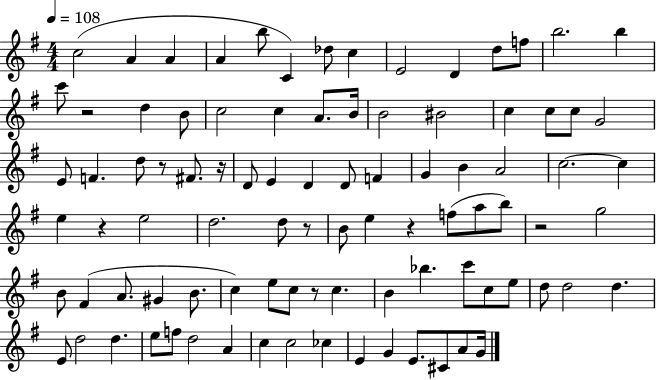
X:1
T:
M:4/4
L:1/8
Q:1/4=108
K:G
(c4 A2 A2 | A2 b C2) _d c2 | E4 D2 d =f | b6 b2 |
c' z4 d2 B | c4 c2 A3/2 B/2 | B4 ^B4 | c2 c c G4 |
E =F3 d z ^F3/2 z/2 | D E2 D2 D =F2 | G2 B2 A4 | c6- c2 |
e2 z2 e4 | d6 d z | B e2 z2 (=f a b) | z4 g4 |
B (F2 A3/2 ^G2 B3/2 | c2) e c z c3 | B2 _b3 c' c e | d d4 d3 |
E d4 d3 | e =f d4 A2 | c2 c4 _c2 | E2 G2 E3/2 ^C A G/2 |]